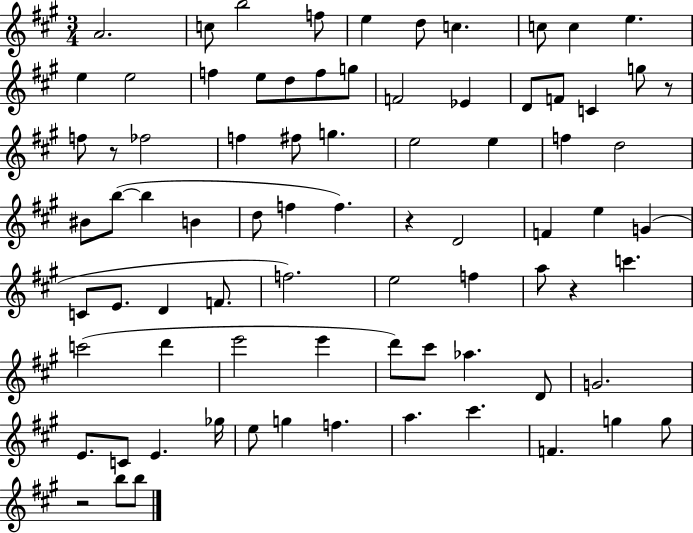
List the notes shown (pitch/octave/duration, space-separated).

A4/h. C5/e B5/h F5/e E5/q D5/e C5/q. C5/e C5/q E5/q. E5/q E5/h F5/q E5/e D5/e F5/e G5/e F4/h Eb4/q D4/e F4/e C4/q G5/e R/e F5/e R/e Fb5/h F5/q F#5/e G5/q. E5/h E5/q F5/q D5/h B#4/e B5/e B5/q B4/q D5/e F5/q F5/q. R/q D4/h F4/q E5/q G4/q C4/e E4/e. D4/q F4/e. F5/h. E5/h F5/q A5/e R/q C6/q. C6/h D6/q E6/h E6/q D6/e C#6/e Ab5/q. D4/e G4/h. E4/e. C4/e E4/q. Gb5/s E5/e G5/q F5/q. A5/q. C#6/q. F4/q. G5/q G5/e R/h B5/e B5/e